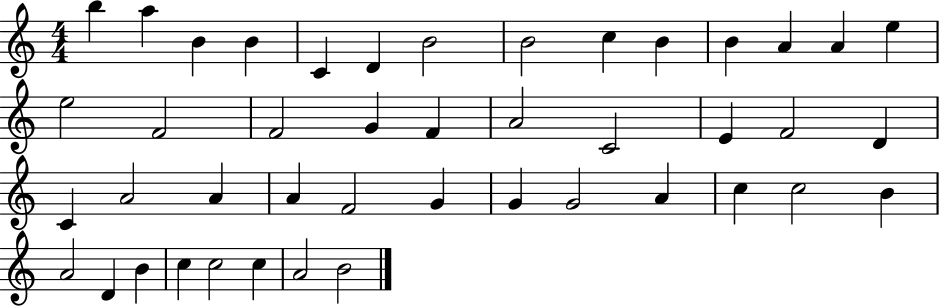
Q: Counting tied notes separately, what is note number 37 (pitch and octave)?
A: A4